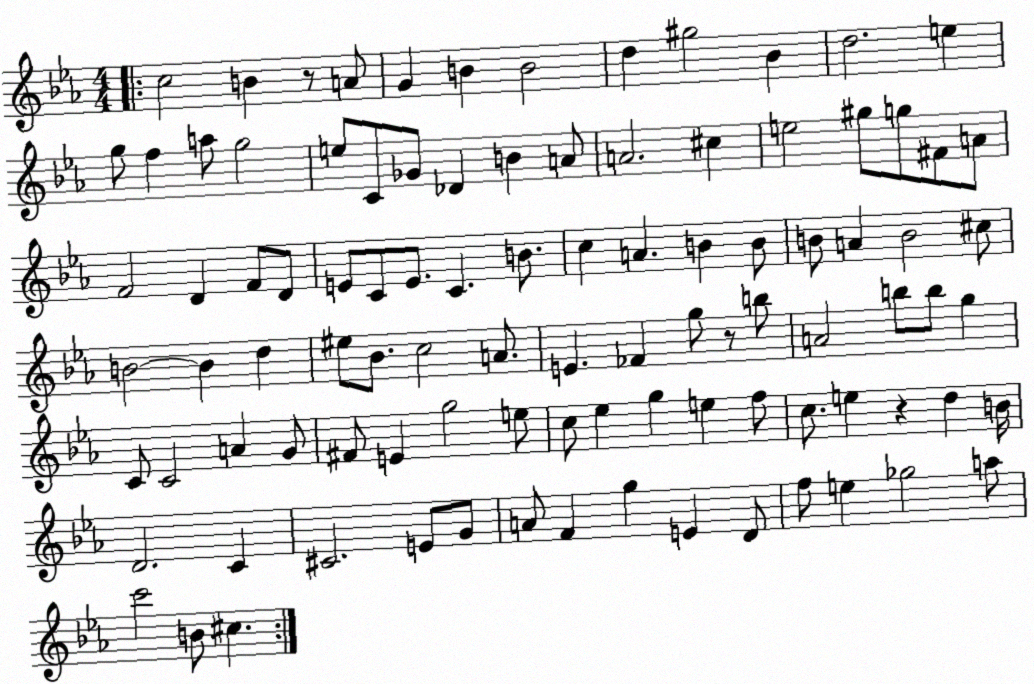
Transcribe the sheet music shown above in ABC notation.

X:1
T:
M:4/4
L:1/8
K:Eb
|: c4 =B2 z =A | G2 =B2 =B4 | d2 ^g4 B2 | d6 =e2 |
g f2 =a g4 | =e C _G _D2 =B2 =A | =A6 ^c2 | =e4 ^g =g ^F =A |
F4 D2 F D | =E C =E3/2 C3 =B3/2 | c2 =A3 =B2 =B | =B =A2 =B4 ^c |
=B4- =B2 d2 | ^e B3/2 c4 =A3/2 | =E3 _F2 g z =b | =A4 =b =b g2 |
C C4 =A2 G | ^F =E2 g4 =e | c e2 g2 =e2 f | c3/2 =e2 z2 d2 =B/2 |
D6 C2 | ^C6 =E G | =A F2 g2 =E2 D | f =e2 _g4 =a |
c'4 =B ^c3 :|